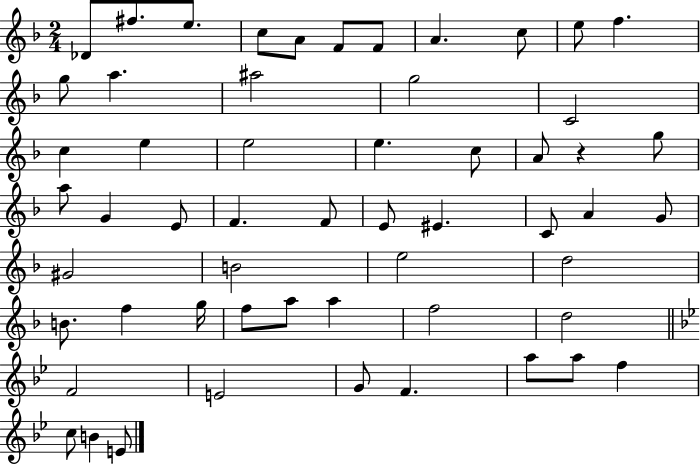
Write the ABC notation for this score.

X:1
T:
M:2/4
L:1/8
K:F
_D ^f3/2 e3/2 | c A F F | A3 c | e f3 |
g a3 | ^a4 | g4 | C4 |
c2 e2 | e4 | e3 c | A z2 g |
a G2 E | F3 F | E ^E3 | C A2 G |
^G4 | =B4 | e4 | d4 |
=B3/2 f2 g/2 | f a a2 | f4 | d4 ||
K:Bb
F4 | =E4 | G F3 | a a f2 |
c =B2 =E |]